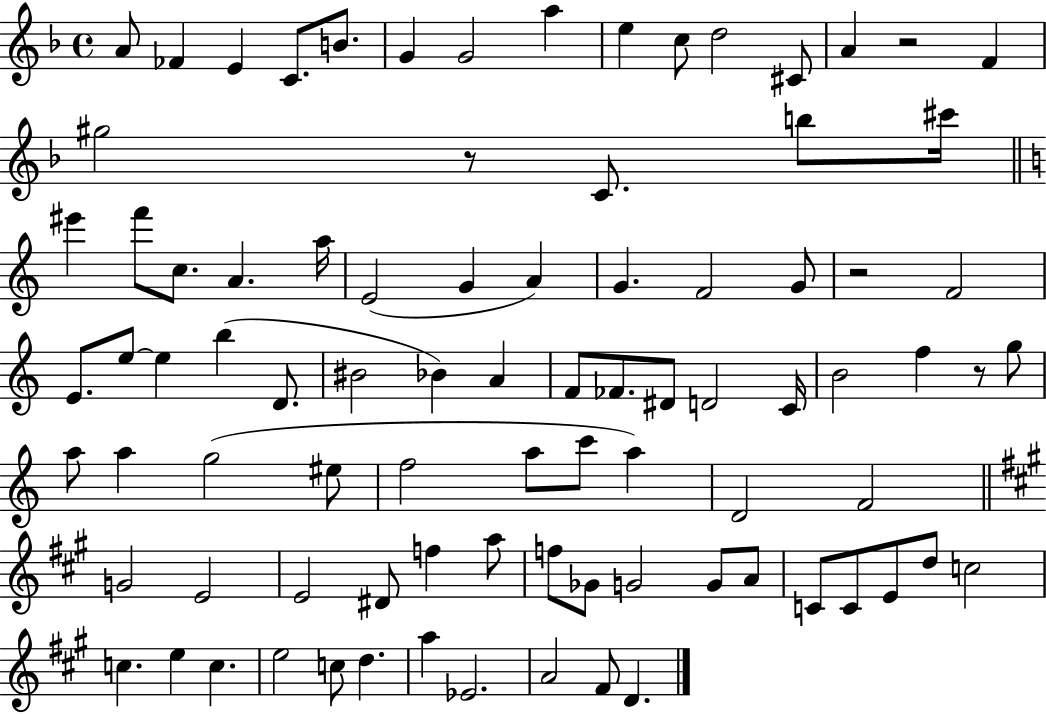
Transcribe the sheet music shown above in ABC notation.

X:1
T:
M:C
L:1/8
K:F
A _F2 E2 C3/2 =B3/2 | G2 G4 a2 | e2 c d4 ^C | A2 z4 F2 |
^g4 z C3/2 =b ^c'/2 ||
K:C
^e'2 f' c3/2 A3 a/2 | (E4 G2 A2) | G3 F4 G | z4 F4 |
E3/2 e- e2 (b2 D3/2 | ^B4 _B2) A2 | F _F3/2 ^D =D4 C/2 | B4 f2 z g |
a a2 (g4 ^e | f4 a c' a2) | D4 F4 ||
K:A
=G4 E4 | E4 ^D =f2 a | =f _G =G4 =G A | =C =C E d =c4 |
=c3 e2 =c3 | e4 =c d3 | a2 _E6 | A4 F D3 |]